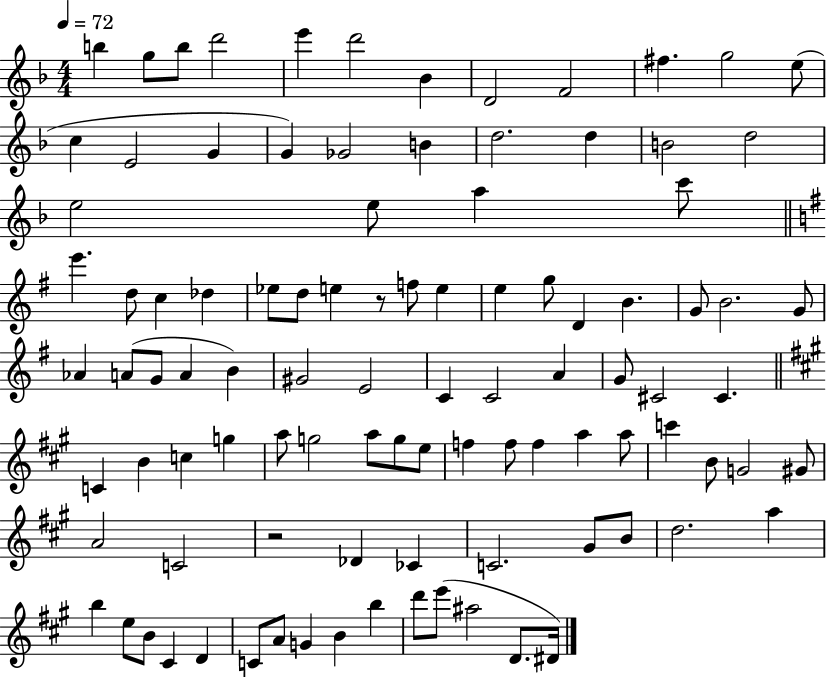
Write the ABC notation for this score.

X:1
T:
M:4/4
L:1/8
Q:1/4=72
K:F
=b2 g =b d'4 | e'2 d'4 B2 | D4 F4 | ^f3 g4 (e |
c2 E4 G2 | G2) _G4 =B2 | d6 d2 | =B4 d4 |
e4 e a2 c' ||
K:G
e'3 d c2 _d2 | _e d =e2 z =f =e2 | e2 g D2 B3 | G B6 G |
_A2 (=A G =A2 B2) | ^G4 E4 | C2 C4 A2 | G ^C4 ^C3 ||
K:A
=C2 B2 =c2 =g2 | a =g4 a =g e | =f2 =f =f2 a2 a | =c'2 B =G4 ^G |
A4 =C4 | z4 _D2 _C2 | =C6 G B | d6 a2 |
b2 e B C2 D2 | =C A =G2 B2 b2 | d' (e' ^a4 D3/2 ^D/2) |]